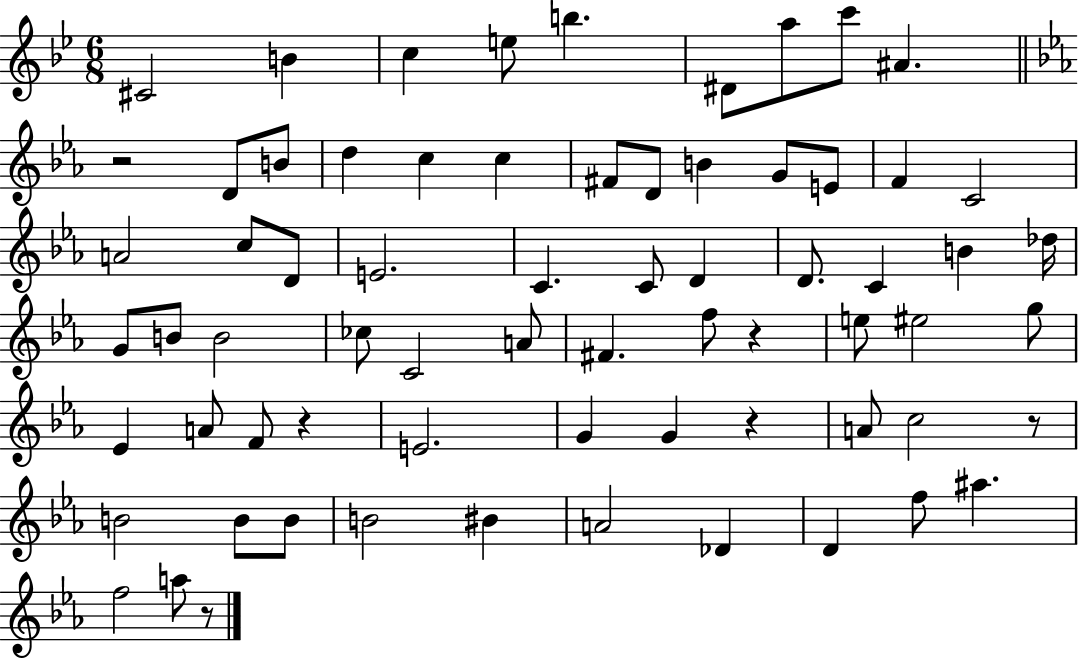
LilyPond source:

{
  \clef treble
  \numericTimeSignature
  \time 6/8
  \key bes \major
  cis'2 b'4 | c''4 e''8 b''4. | dis'8 a''8 c'''8 ais'4. | \bar "||" \break \key ees \major r2 d'8 b'8 | d''4 c''4 c''4 | fis'8 d'8 b'4 g'8 e'8 | f'4 c'2 | \break a'2 c''8 d'8 | e'2. | c'4. c'8 d'4 | d'8. c'4 b'4 des''16 | \break g'8 b'8 b'2 | ces''8 c'2 a'8 | fis'4. f''8 r4 | e''8 eis''2 g''8 | \break ees'4 a'8 f'8 r4 | e'2. | g'4 g'4 r4 | a'8 c''2 r8 | \break b'2 b'8 b'8 | b'2 bis'4 | a'2 des'4 | d'4 f''8 ais''4. | \break f''2 a''8 r8 | \bar "|."
}